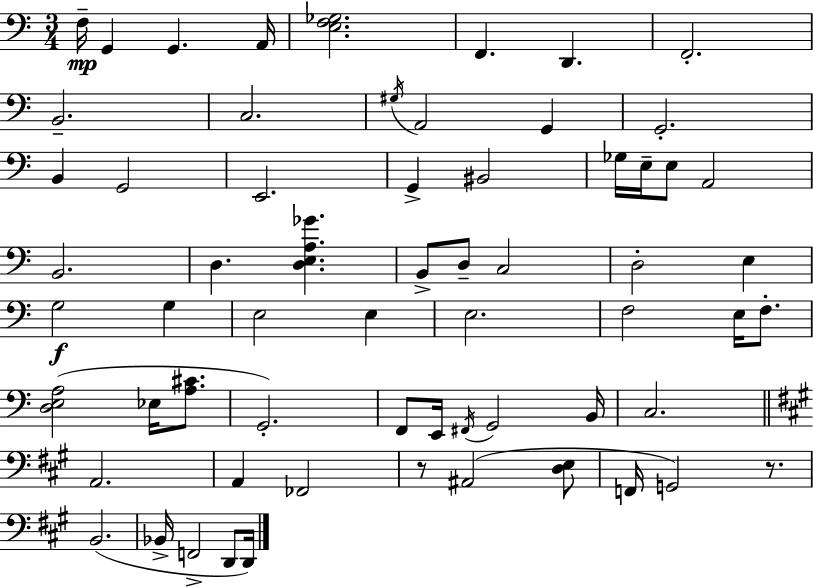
X:1
T:
M:3/4
L:1/8
K:Am clef=bass
!mp!!tenuto!F,/2 G,,2 G,,3 A,,/2 | [E,F,_G,]6 | F,,3 D,,3 | .F,,6 |
!tenuto!B,,6 | C,6 | {/^G,/2} A,,4 =G,,2 | .G,,6 |
B,,2 G,,4 | E,,6 | !accent!G,,2 ^B,,4 | _G,/2 !tenuto!E,/2 E, A,,4 |
B,,6 | D,3 [D,E,A,_G]3 | !accent!B,, !tenuto!D, C,4 | .D,4 E,2 |
!f!G,4 G,2 | E,4 E,2 | E,6 | F,4 E,/2 .F,3/2 |
([D,E,A,]4 _E,/2 [A,^C]3/2 | .G,,6) | F,, E,,/2 {/^F,,/2} G,,4 B,,/2 | C,6 ||
K:A clef=bass
A,,6 | A,,2 _F,,4 | z (^A,,4 [D,E,] | =F,,/2 =G,,4) z3/2 |
(B,,6 | !accent!_B,,/2 !accent!=F,,4 D,, D,,/2) |]